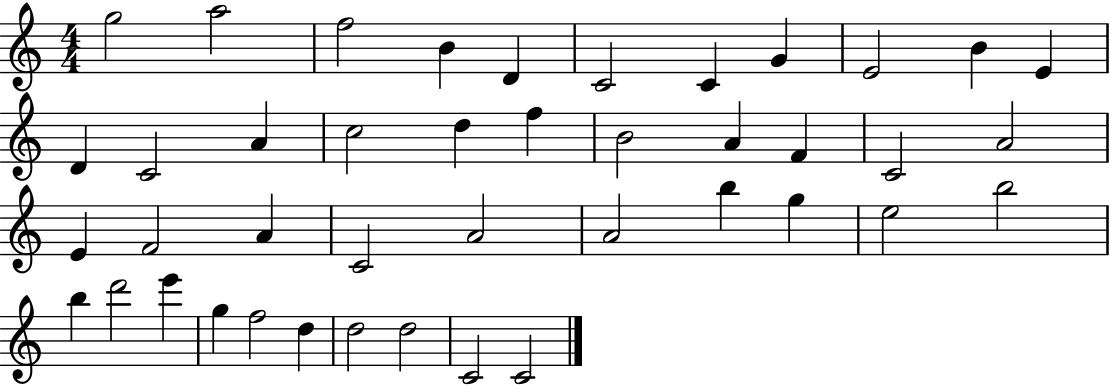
X:1
T:
M:4/4
L:1/8
K:C
g4 a4 | f4 B2 D2 | C4 C2 G2 | E4 B2 E2 |
D2 C4 A2 | c4 d2 f2 | B4 A2 F2 | C4 A4 |
E2 F4 A2 | C4 A4 | A4 b2 g2 | e4 b4 |
b2 d'4 e'2 | g2 f4 d2 | d4 d4 | C4 C4 |]